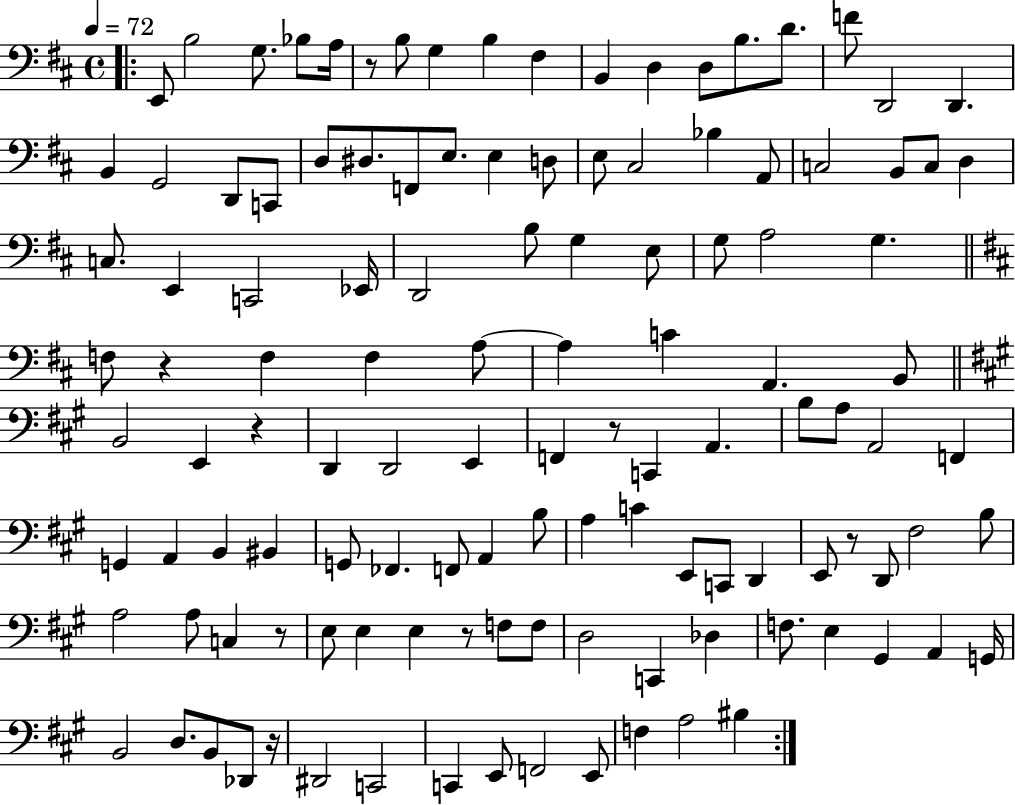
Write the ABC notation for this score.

X:1
T:
M:C
L:1/8
Q:1/4=72
K:D clef=bass
|: E,, B,4 G,3/2 _B, A,/2 | z B, G,2 B,2 F,2 | B,,2 D,2 D, B,3/2 D3/2 | =F D,,4 D,,3 |
B,,2 G,,4 D,, =C,, | D, ^D,3/2 =F,, E,3/2 E,2 =D, | E, C,4 _B,2 A,, | =C,4 B,, =C, D,2 |
=C,3/2 E,,2 =C,,4 _E,,/2 | D,,4 B, G,2 E, | G, A,4 G,3 ||
K:D clef=bass
=F, z2 =F,2 =F,2 A,- | A,2 =C2 A,,3 B,, ||
K:A clef=bass
B,,4 E,,2 z2 | D,,2 D,,4 E,,2 | =F,,2 z =C,,2 A,,3 | B, A, A,,4 =F,,2 |
=G,,2 A,,2 B,,2 ^B,,2 | =G,, _F,,3 =F,, A,,2 B, | A,2 =C2 E,, =C,, D,,2 | E,, z D,, F,4 B, |
A,4 A, =C,2 z | E, E,2 E,2 z =F, =F, | D,4 =C,,2 _D,2 | =F,3/2 E,2 G,,2 A,,2 =G,,/2 |
B,,4 D,3/2 B,, _D,, z/2 | ^D,,4 =C,,4 | =C,,2 E,, =F,,4 E,, | =F,2 A,4 ^B,2 :|